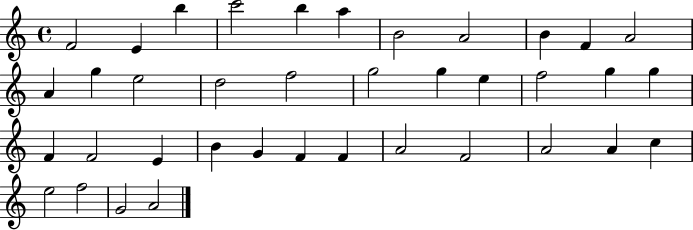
{
  \clef treble
  \time 4/4
  \defaultTimeSignature
  \key c \major
  f'2 e'4 b''4 | c'''2 b''4 a''4 | b'2 a'2 | b'4 f'4 a'2 | \break a'4 g''4 e''2 | d''2 f''2 | g''2 g''4 e''4 | f''2 g''4 g''4 | \break f'4 f'2 e'4 | b'4 g'4 f'4 f'4 | a'2 f'2 | a'2 a'4 c''4 | \break e''2 f''2 | g'2 a'2 | \bar "|."
}